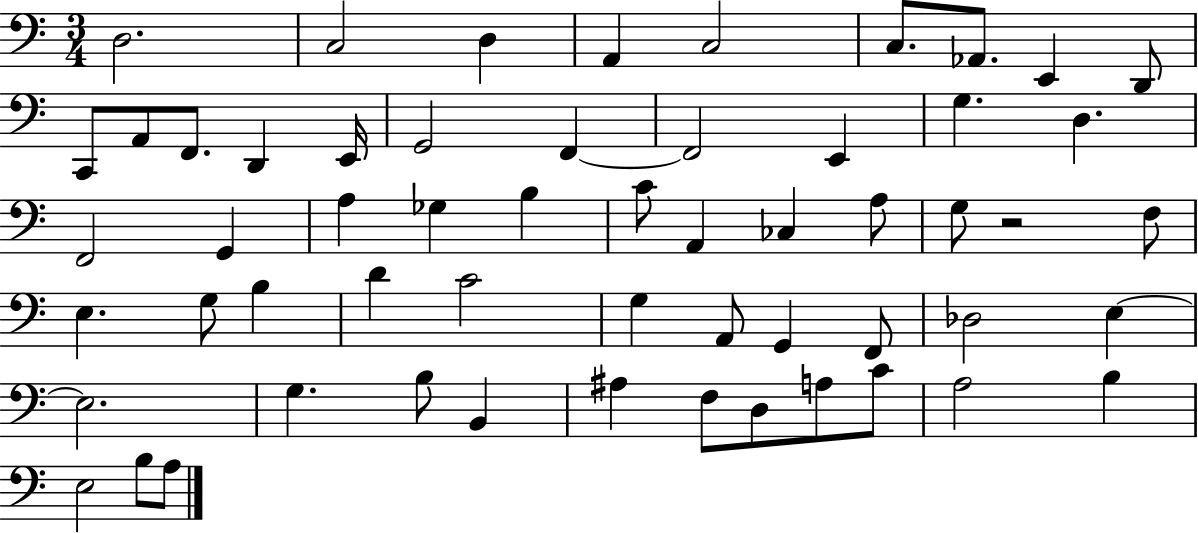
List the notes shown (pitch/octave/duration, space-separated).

D3/h. C3/h D3/q A2/q C3/h C3/e. Ab2/e. E2/q D2/e C2/e A2/e F2/e. D2/q E2/s G2/h F2/q F2/h E2/q G3/q. D3/q. F2/h G2/q A3/q Gb3/q B3/q C4/e A2/q Cb3/q A3/e G3/e R/h F3/e E3/q. G3/e B3/q D4/q C4/h G3/q A2/e G2/q F2/e Db3/h E3/q E3/h. G3/q. B3/e B2/q A#3/q F3/e D3/e A3/e C4/e A3/h B3/q E3/h B3/e A3/e